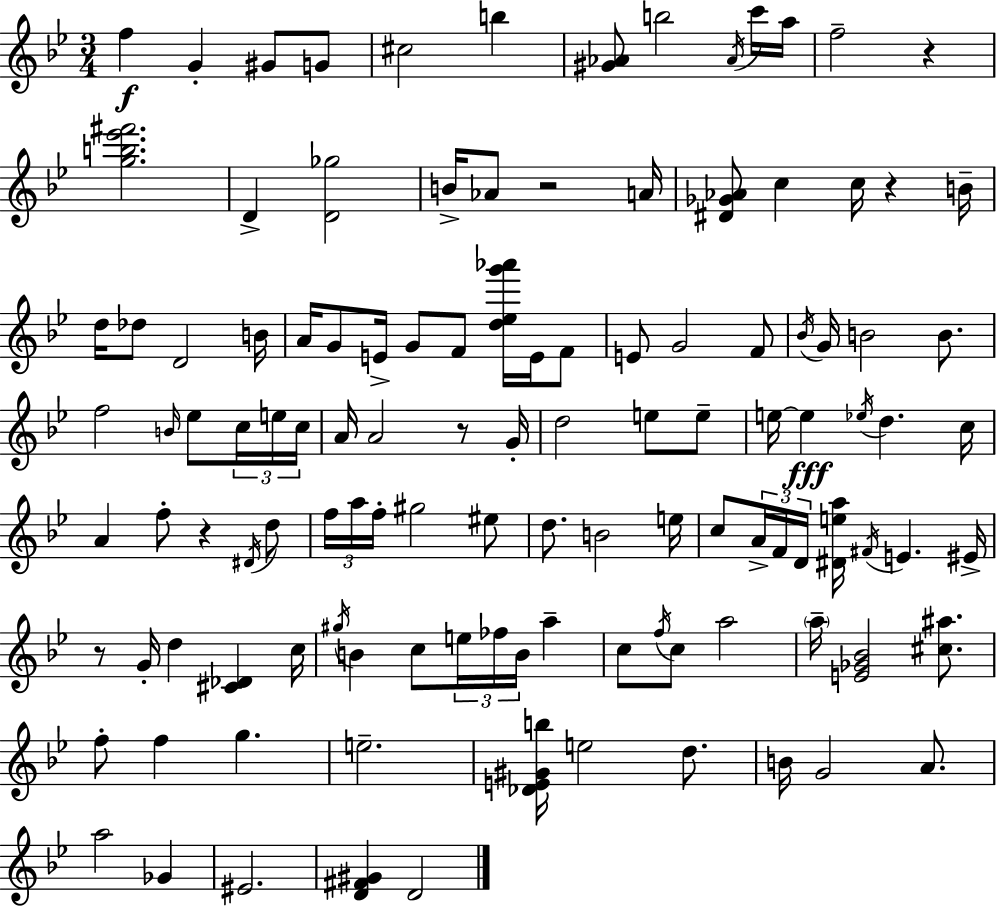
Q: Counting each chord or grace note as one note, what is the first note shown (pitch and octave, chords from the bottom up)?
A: F5